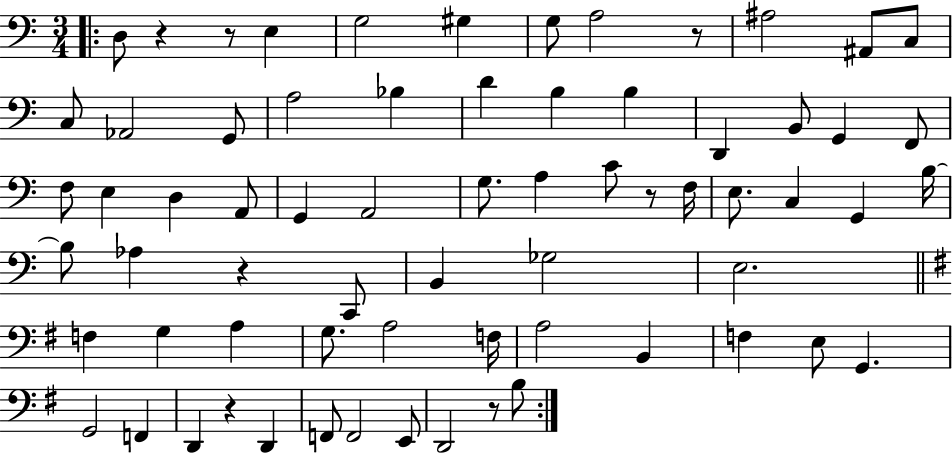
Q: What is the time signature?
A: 3/4